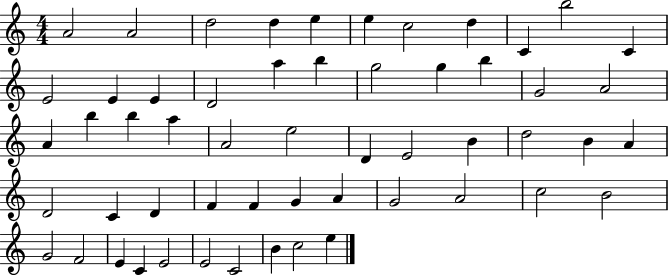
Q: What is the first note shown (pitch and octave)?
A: A4